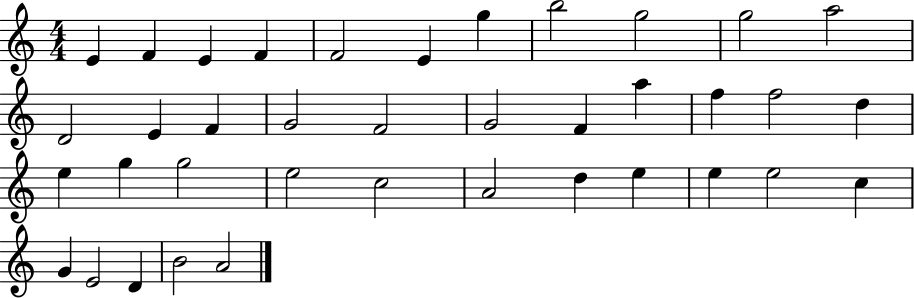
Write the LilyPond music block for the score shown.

{
  \clef treble
  \numericTimeSignature
  \time 4/4
  \key c \major
  e'4 f'4 e'4 f'4 | f'2 e'4 g''4 | b''2 g''2 | g''2 a''2 | \break d'2 e'4 f'4 | g'2 f'2 | g'2 f'4 a''4 | f''4 f''2 d''4 | \break e''4 g''4 g''2 | e''2 c''2 | a'2 d''4 e''4 | e''4 e''2 c''4 | \break g'4 e'2 d'4 | b'2 a'2 | \bar "|."
}